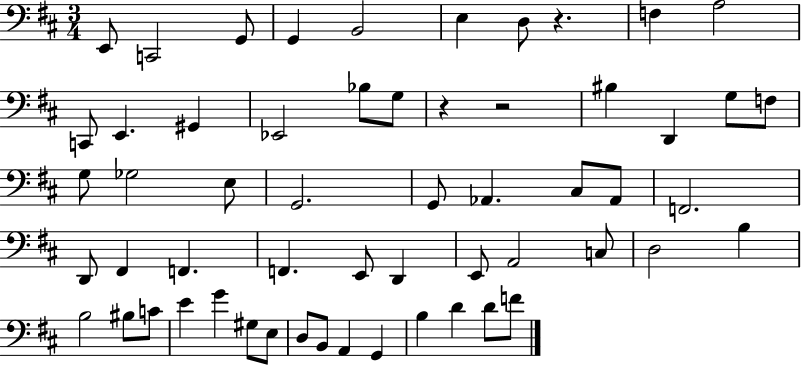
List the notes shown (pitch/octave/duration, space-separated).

E2/e C2/h G2/e G2/q B2/h E3/q D3/e R/q. F3/q A3/h C2/e E2/q. G#2/q Eb2/h Bb3/e G3/e R/q R/h B#3/q D2/q G3/e F3/e G3/e Gb3/h E3/e G2/h. G2/e Ab2/q. C#3/e Ab2/e F2/h. D2/e F#2/q F2/q. F2/q. E2/e D2/q E2/e A2/h C3/e D3/h B3/q B3/h B#3/e C4/e E4/q G4/q G#3/e E3/e D3/e B2/e A2/q G2/q B3/q D4/q D4/e F4/e